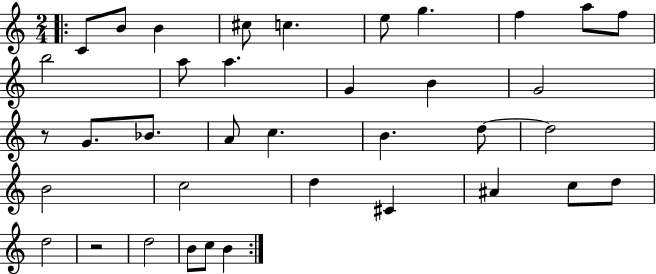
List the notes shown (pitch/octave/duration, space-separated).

C4/e B4/e B4/q C#5/e C5/q. E5/e G5/q. F5/q A5/e F5/e B5/h A5/e A5/q. G4/q B4/q G4/h R/e G4/e. Bb4/e. A4/e C5/q. B4/q. D5/e D5/h B4/h C5/h D5/q C#4/q A#4/q C5/e D5/e D5/h R/h D5/h B4/e C5/e B4/q